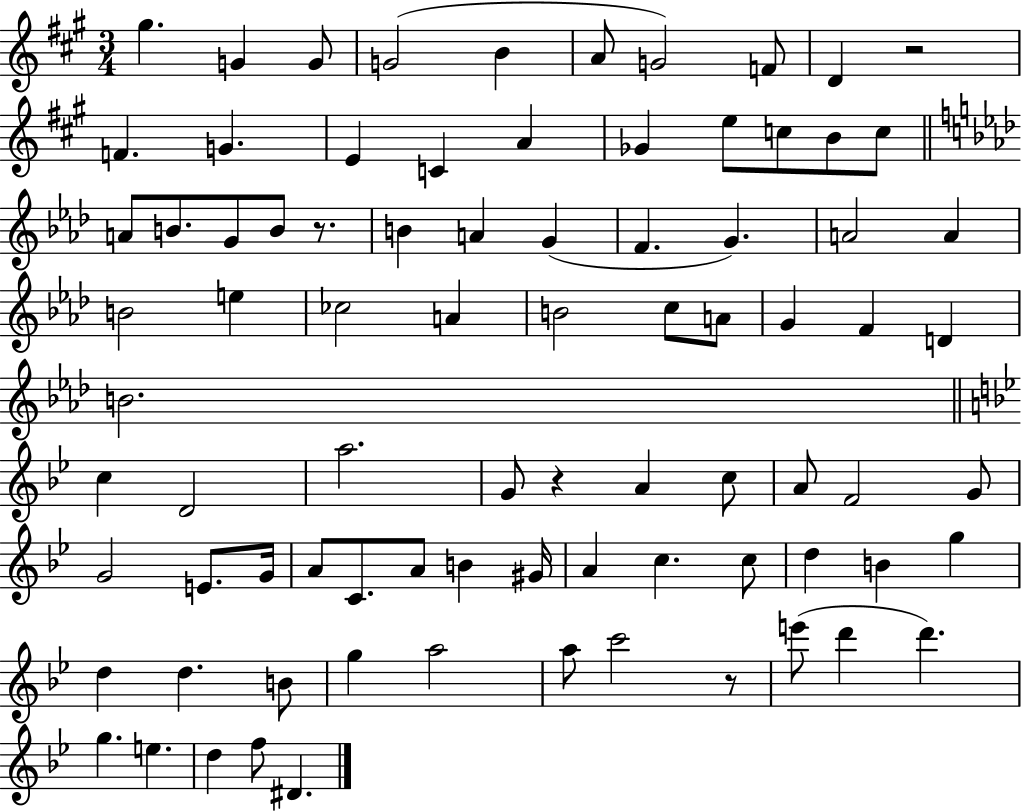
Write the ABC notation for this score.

X:1
T:
M:3/4
L:1/8
K:A
g3 =G2 =G | (=G4 B2 | A =G4) =F | D2 z4 |
=F3 =G3 | E2 =C2 A2 | _G2 e =c B =c ||
K:Ab
=A =B3/2 G =B z3/2 | =B2 =A2 (G2 | F3 G3) | =A4 =A2 |
=B4 =e2 | _c4 =A2 | =B4 c =A | G2 F2 =D2 |
=B6 ||
K:Bb
c2 D4 | a6 | G z2 A2 c | A F4 G |
G4 =E3/2 G/2 | A C3/2 A =B2 ^G/2 | A2 c3 c | d2 =B2 g2 |
d2 d3 =B | g2 a4 | a c'4 z | (=e' d'2 d'3) |
g3 =e3 | d2 f ^D3 |]